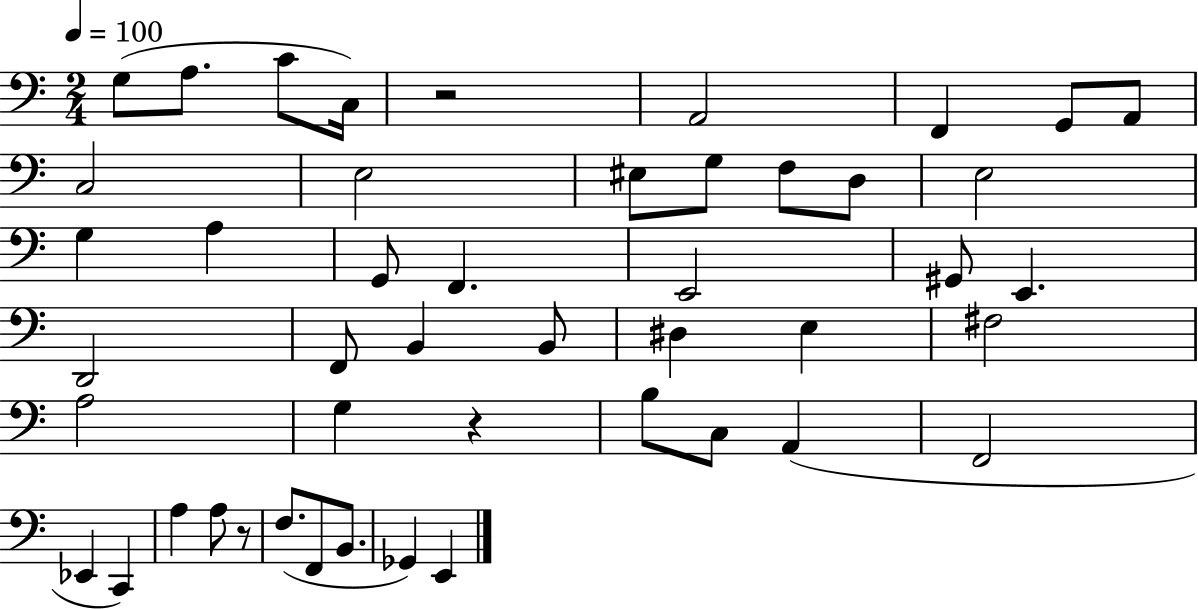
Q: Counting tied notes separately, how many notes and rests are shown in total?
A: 47